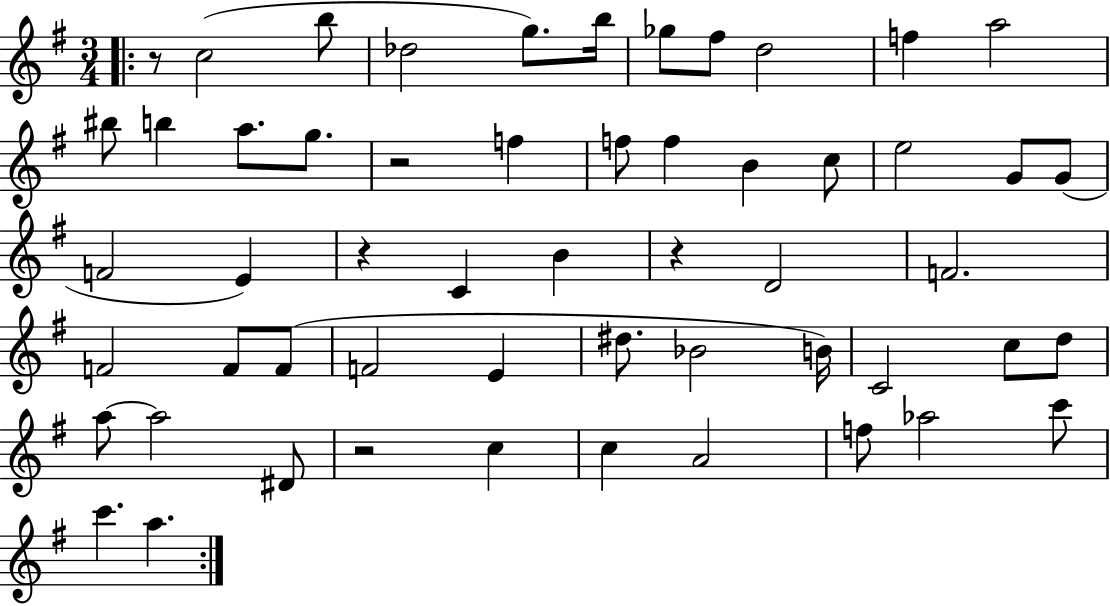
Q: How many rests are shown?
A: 5